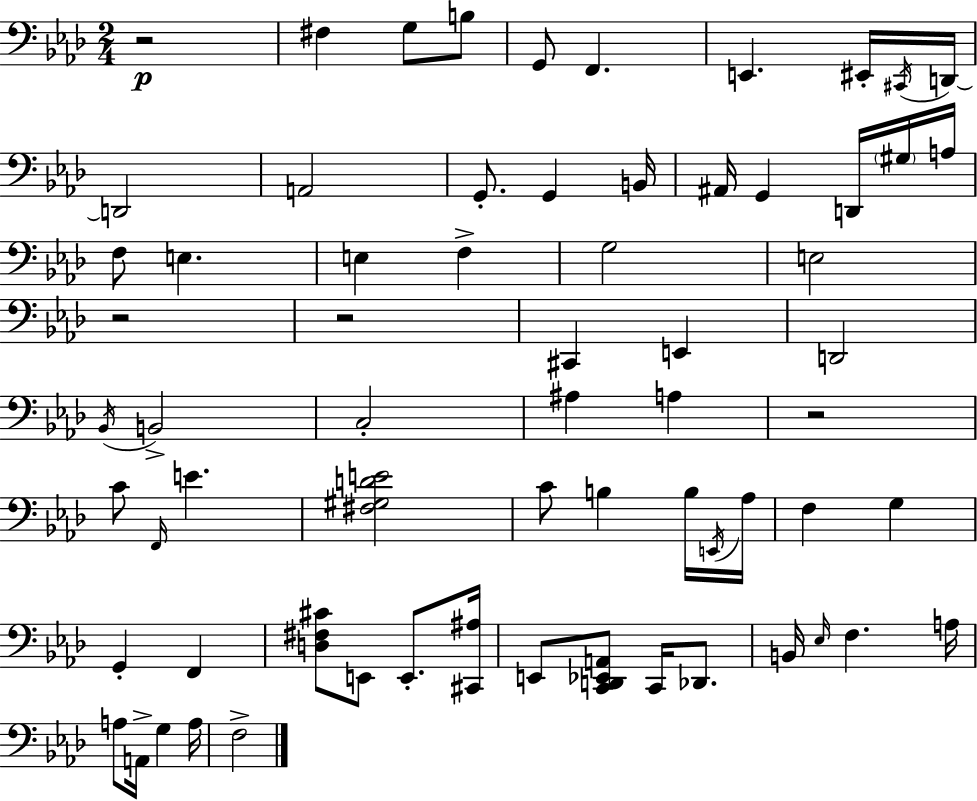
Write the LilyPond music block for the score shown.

{
  \clef bass
  \numericTimeSignature
  \time 2/4
  \key aes \major
  r2\p | fis4 g8 b8 | g,8 f,4. | e,4. eis,16-. \acciaccatura { cis,16 } d,16~ | \break d,2 | a,2 | g,8.-. g,4 b,16 | ais,16 g,4 d,16 \parenthesize gis16 a16 | \break f8 e4. | e4 f4-> | g2 | e2 | \break r2 | r2 | cis,4 e,4 | d,2 | \break \acciaccatura { bes,16 } b,2-> | c2-. | ais4 a4 | r2 | \break c'8 \grace { f,16 } e'4. | <fis gis d' e'>2 | c'8 b4 b16 \acciaccatura { e,16 } aes16 | f4 g4 | \break g,4-. f,4 | <d fis cis'>8 e,8 e,8.-. <cis, ais>16 | e,8 <c, d, ees, a,>8 c,16 des,8. | b,16 \grace { ees16 } f4. a16 | \break a8 a,16-> g4 a16 | f2-> | \bar "|."
}